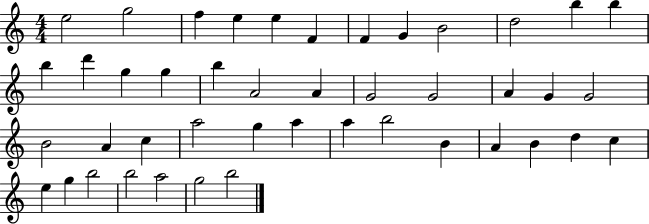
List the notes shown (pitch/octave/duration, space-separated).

E5/h G5/h F5/q E5/q E5/q F4/q F4/q G4/q B4/h D5/h B5/q B5/q B5/q D6/q G5/q G5/q B5/q A4/h A4/q G4/h G4/h A4/q G4/q G4/h B4/h A4/q C5/q A5/h G5/q A5/q A5/q B5/h B4/q A4/q B4/q D5/q C5/q E5/q G5/q B5/h B5/h A5/h G5/h B5/h